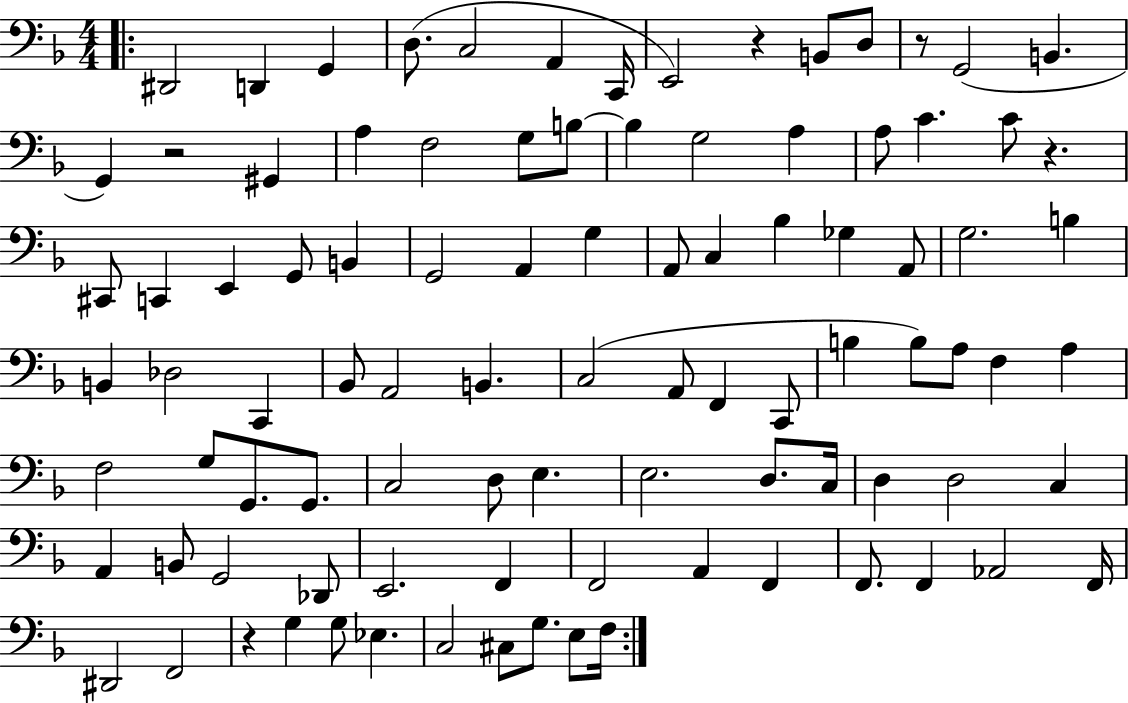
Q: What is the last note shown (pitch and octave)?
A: F3